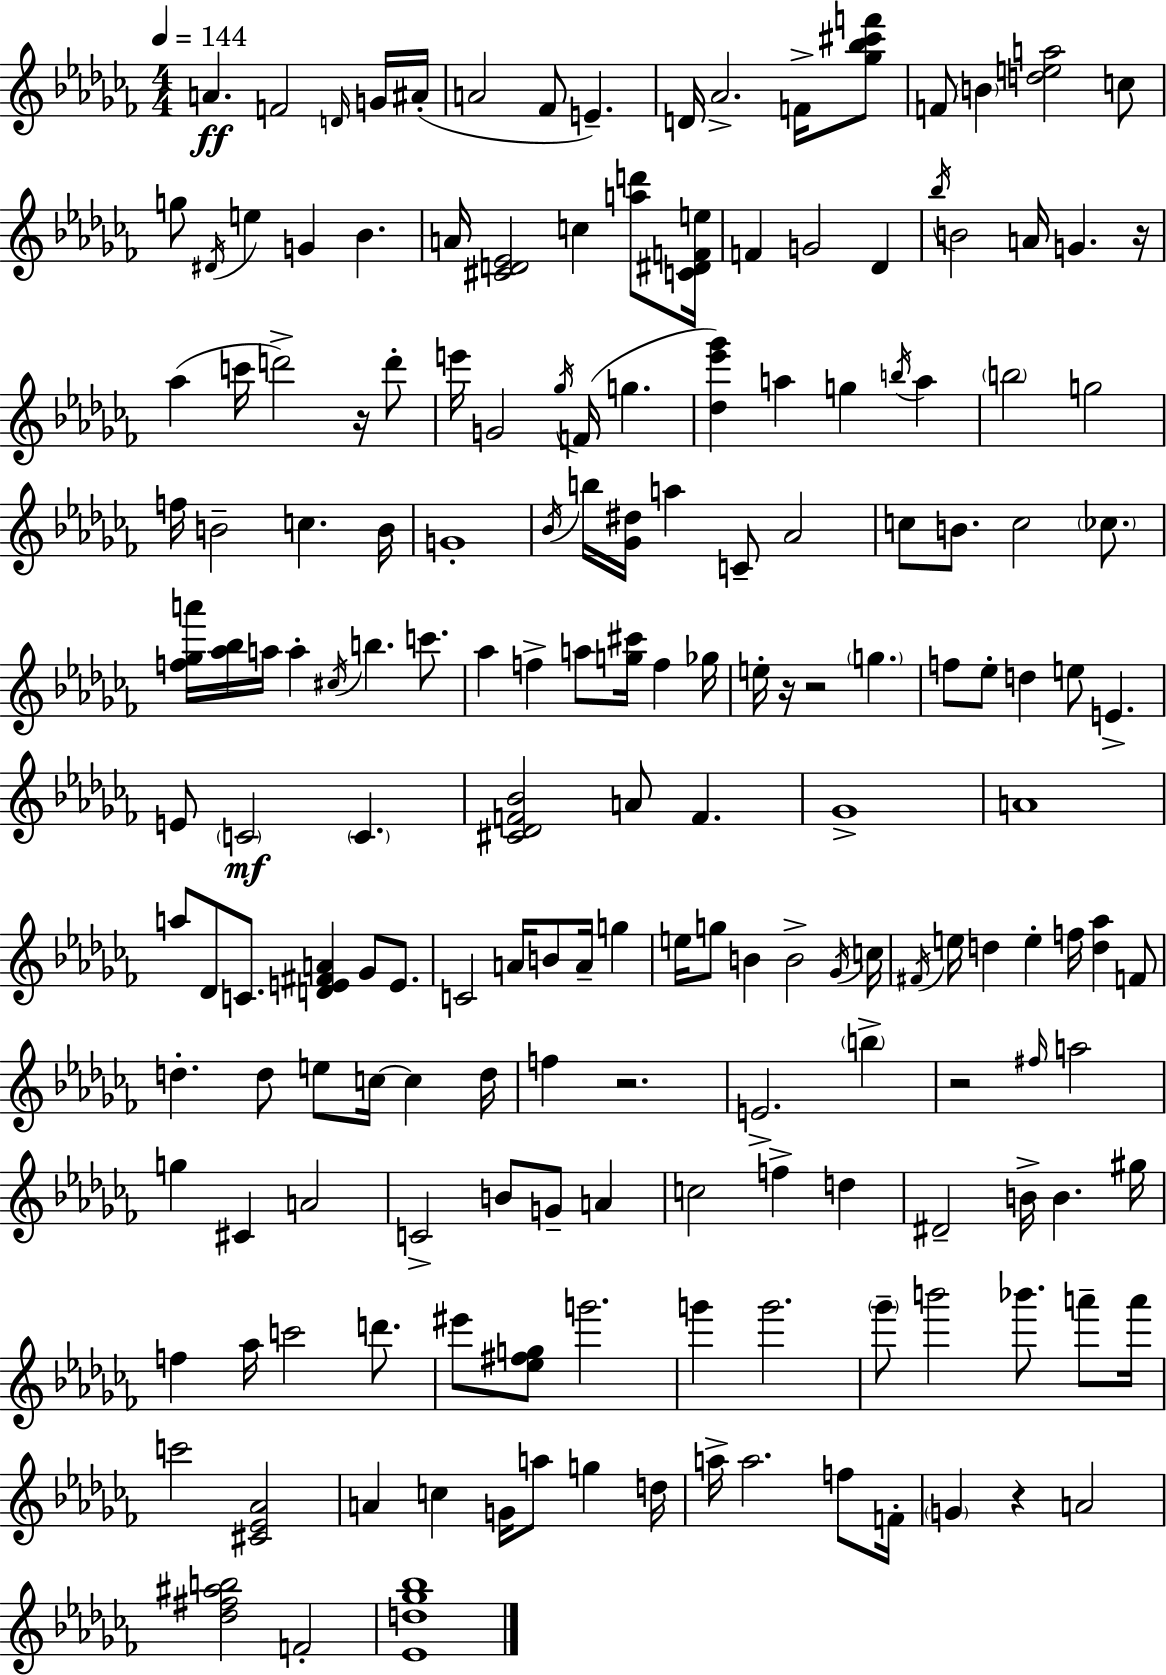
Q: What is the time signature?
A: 4/4